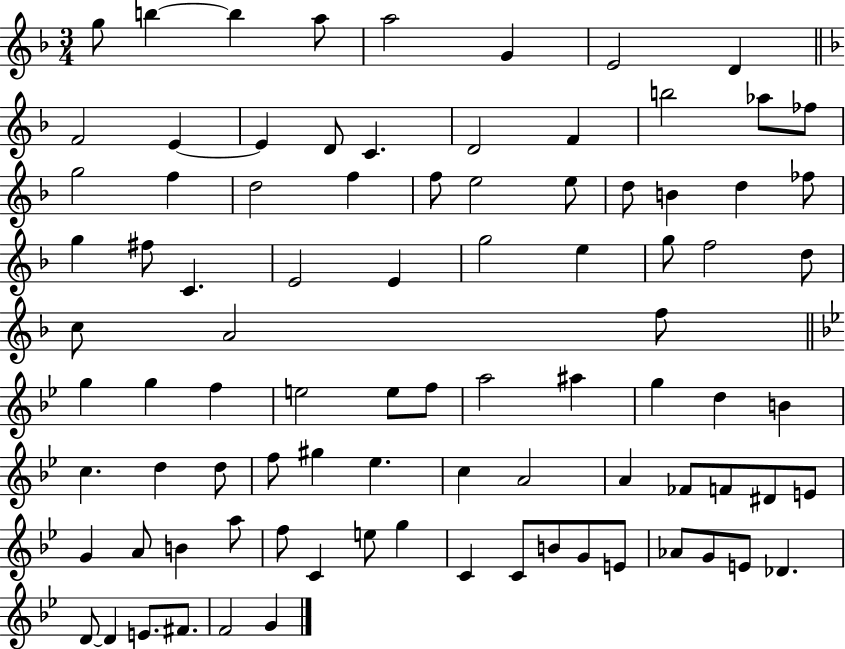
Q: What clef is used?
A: treble